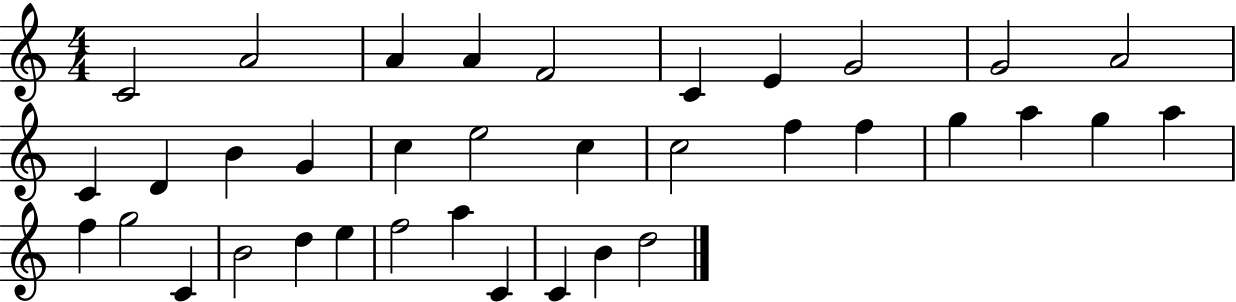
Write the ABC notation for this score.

X:1
T:
M:4/4
L:1/8
K:C
C4 A4 | A2 A2 F4 | C2 E2 G4 | G4 A4 |
C2 D2 B2 G2 | c2 e4 c2 | c4 f2 f2 | g2 a2 g2 a2 |
f2 g4 C2 | B4 d2 e2 | f4 a2 C2 | C2 B2 d4 |]